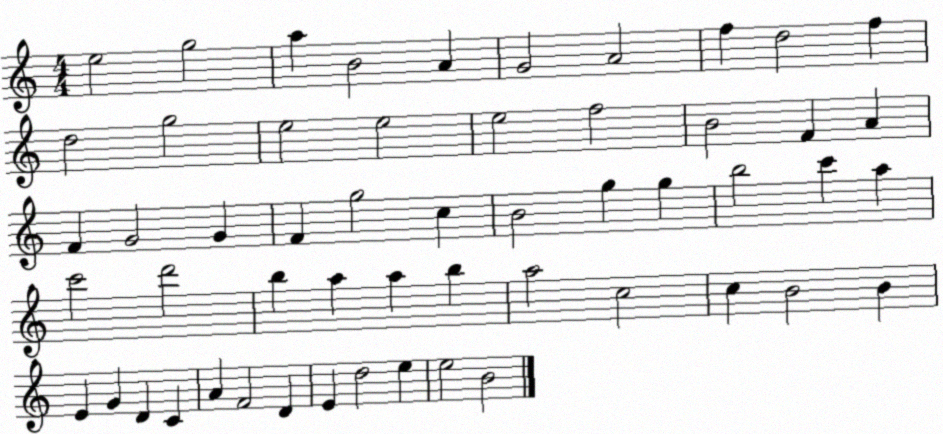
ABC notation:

X:1
T:
M:4/4
L:1/8
K:C
e4 g4 | a2 B4 A2 | G4 A4 | f2 d4 f2 |
d4 g4 | e4 e4 | e4 f4 | B4 F2 A2 |
F2 G4 G2 | F2 g4 c2 | B4 g2 g2 | b4 c'2 a2 |
c'4 d'4 | b2 a2 a2 b2 | a4 c4 | c2 B4 B2 |
E2 G2 D2 C2 | A2 F4 D2 | E2 d4 e2 | e4 B4 |]